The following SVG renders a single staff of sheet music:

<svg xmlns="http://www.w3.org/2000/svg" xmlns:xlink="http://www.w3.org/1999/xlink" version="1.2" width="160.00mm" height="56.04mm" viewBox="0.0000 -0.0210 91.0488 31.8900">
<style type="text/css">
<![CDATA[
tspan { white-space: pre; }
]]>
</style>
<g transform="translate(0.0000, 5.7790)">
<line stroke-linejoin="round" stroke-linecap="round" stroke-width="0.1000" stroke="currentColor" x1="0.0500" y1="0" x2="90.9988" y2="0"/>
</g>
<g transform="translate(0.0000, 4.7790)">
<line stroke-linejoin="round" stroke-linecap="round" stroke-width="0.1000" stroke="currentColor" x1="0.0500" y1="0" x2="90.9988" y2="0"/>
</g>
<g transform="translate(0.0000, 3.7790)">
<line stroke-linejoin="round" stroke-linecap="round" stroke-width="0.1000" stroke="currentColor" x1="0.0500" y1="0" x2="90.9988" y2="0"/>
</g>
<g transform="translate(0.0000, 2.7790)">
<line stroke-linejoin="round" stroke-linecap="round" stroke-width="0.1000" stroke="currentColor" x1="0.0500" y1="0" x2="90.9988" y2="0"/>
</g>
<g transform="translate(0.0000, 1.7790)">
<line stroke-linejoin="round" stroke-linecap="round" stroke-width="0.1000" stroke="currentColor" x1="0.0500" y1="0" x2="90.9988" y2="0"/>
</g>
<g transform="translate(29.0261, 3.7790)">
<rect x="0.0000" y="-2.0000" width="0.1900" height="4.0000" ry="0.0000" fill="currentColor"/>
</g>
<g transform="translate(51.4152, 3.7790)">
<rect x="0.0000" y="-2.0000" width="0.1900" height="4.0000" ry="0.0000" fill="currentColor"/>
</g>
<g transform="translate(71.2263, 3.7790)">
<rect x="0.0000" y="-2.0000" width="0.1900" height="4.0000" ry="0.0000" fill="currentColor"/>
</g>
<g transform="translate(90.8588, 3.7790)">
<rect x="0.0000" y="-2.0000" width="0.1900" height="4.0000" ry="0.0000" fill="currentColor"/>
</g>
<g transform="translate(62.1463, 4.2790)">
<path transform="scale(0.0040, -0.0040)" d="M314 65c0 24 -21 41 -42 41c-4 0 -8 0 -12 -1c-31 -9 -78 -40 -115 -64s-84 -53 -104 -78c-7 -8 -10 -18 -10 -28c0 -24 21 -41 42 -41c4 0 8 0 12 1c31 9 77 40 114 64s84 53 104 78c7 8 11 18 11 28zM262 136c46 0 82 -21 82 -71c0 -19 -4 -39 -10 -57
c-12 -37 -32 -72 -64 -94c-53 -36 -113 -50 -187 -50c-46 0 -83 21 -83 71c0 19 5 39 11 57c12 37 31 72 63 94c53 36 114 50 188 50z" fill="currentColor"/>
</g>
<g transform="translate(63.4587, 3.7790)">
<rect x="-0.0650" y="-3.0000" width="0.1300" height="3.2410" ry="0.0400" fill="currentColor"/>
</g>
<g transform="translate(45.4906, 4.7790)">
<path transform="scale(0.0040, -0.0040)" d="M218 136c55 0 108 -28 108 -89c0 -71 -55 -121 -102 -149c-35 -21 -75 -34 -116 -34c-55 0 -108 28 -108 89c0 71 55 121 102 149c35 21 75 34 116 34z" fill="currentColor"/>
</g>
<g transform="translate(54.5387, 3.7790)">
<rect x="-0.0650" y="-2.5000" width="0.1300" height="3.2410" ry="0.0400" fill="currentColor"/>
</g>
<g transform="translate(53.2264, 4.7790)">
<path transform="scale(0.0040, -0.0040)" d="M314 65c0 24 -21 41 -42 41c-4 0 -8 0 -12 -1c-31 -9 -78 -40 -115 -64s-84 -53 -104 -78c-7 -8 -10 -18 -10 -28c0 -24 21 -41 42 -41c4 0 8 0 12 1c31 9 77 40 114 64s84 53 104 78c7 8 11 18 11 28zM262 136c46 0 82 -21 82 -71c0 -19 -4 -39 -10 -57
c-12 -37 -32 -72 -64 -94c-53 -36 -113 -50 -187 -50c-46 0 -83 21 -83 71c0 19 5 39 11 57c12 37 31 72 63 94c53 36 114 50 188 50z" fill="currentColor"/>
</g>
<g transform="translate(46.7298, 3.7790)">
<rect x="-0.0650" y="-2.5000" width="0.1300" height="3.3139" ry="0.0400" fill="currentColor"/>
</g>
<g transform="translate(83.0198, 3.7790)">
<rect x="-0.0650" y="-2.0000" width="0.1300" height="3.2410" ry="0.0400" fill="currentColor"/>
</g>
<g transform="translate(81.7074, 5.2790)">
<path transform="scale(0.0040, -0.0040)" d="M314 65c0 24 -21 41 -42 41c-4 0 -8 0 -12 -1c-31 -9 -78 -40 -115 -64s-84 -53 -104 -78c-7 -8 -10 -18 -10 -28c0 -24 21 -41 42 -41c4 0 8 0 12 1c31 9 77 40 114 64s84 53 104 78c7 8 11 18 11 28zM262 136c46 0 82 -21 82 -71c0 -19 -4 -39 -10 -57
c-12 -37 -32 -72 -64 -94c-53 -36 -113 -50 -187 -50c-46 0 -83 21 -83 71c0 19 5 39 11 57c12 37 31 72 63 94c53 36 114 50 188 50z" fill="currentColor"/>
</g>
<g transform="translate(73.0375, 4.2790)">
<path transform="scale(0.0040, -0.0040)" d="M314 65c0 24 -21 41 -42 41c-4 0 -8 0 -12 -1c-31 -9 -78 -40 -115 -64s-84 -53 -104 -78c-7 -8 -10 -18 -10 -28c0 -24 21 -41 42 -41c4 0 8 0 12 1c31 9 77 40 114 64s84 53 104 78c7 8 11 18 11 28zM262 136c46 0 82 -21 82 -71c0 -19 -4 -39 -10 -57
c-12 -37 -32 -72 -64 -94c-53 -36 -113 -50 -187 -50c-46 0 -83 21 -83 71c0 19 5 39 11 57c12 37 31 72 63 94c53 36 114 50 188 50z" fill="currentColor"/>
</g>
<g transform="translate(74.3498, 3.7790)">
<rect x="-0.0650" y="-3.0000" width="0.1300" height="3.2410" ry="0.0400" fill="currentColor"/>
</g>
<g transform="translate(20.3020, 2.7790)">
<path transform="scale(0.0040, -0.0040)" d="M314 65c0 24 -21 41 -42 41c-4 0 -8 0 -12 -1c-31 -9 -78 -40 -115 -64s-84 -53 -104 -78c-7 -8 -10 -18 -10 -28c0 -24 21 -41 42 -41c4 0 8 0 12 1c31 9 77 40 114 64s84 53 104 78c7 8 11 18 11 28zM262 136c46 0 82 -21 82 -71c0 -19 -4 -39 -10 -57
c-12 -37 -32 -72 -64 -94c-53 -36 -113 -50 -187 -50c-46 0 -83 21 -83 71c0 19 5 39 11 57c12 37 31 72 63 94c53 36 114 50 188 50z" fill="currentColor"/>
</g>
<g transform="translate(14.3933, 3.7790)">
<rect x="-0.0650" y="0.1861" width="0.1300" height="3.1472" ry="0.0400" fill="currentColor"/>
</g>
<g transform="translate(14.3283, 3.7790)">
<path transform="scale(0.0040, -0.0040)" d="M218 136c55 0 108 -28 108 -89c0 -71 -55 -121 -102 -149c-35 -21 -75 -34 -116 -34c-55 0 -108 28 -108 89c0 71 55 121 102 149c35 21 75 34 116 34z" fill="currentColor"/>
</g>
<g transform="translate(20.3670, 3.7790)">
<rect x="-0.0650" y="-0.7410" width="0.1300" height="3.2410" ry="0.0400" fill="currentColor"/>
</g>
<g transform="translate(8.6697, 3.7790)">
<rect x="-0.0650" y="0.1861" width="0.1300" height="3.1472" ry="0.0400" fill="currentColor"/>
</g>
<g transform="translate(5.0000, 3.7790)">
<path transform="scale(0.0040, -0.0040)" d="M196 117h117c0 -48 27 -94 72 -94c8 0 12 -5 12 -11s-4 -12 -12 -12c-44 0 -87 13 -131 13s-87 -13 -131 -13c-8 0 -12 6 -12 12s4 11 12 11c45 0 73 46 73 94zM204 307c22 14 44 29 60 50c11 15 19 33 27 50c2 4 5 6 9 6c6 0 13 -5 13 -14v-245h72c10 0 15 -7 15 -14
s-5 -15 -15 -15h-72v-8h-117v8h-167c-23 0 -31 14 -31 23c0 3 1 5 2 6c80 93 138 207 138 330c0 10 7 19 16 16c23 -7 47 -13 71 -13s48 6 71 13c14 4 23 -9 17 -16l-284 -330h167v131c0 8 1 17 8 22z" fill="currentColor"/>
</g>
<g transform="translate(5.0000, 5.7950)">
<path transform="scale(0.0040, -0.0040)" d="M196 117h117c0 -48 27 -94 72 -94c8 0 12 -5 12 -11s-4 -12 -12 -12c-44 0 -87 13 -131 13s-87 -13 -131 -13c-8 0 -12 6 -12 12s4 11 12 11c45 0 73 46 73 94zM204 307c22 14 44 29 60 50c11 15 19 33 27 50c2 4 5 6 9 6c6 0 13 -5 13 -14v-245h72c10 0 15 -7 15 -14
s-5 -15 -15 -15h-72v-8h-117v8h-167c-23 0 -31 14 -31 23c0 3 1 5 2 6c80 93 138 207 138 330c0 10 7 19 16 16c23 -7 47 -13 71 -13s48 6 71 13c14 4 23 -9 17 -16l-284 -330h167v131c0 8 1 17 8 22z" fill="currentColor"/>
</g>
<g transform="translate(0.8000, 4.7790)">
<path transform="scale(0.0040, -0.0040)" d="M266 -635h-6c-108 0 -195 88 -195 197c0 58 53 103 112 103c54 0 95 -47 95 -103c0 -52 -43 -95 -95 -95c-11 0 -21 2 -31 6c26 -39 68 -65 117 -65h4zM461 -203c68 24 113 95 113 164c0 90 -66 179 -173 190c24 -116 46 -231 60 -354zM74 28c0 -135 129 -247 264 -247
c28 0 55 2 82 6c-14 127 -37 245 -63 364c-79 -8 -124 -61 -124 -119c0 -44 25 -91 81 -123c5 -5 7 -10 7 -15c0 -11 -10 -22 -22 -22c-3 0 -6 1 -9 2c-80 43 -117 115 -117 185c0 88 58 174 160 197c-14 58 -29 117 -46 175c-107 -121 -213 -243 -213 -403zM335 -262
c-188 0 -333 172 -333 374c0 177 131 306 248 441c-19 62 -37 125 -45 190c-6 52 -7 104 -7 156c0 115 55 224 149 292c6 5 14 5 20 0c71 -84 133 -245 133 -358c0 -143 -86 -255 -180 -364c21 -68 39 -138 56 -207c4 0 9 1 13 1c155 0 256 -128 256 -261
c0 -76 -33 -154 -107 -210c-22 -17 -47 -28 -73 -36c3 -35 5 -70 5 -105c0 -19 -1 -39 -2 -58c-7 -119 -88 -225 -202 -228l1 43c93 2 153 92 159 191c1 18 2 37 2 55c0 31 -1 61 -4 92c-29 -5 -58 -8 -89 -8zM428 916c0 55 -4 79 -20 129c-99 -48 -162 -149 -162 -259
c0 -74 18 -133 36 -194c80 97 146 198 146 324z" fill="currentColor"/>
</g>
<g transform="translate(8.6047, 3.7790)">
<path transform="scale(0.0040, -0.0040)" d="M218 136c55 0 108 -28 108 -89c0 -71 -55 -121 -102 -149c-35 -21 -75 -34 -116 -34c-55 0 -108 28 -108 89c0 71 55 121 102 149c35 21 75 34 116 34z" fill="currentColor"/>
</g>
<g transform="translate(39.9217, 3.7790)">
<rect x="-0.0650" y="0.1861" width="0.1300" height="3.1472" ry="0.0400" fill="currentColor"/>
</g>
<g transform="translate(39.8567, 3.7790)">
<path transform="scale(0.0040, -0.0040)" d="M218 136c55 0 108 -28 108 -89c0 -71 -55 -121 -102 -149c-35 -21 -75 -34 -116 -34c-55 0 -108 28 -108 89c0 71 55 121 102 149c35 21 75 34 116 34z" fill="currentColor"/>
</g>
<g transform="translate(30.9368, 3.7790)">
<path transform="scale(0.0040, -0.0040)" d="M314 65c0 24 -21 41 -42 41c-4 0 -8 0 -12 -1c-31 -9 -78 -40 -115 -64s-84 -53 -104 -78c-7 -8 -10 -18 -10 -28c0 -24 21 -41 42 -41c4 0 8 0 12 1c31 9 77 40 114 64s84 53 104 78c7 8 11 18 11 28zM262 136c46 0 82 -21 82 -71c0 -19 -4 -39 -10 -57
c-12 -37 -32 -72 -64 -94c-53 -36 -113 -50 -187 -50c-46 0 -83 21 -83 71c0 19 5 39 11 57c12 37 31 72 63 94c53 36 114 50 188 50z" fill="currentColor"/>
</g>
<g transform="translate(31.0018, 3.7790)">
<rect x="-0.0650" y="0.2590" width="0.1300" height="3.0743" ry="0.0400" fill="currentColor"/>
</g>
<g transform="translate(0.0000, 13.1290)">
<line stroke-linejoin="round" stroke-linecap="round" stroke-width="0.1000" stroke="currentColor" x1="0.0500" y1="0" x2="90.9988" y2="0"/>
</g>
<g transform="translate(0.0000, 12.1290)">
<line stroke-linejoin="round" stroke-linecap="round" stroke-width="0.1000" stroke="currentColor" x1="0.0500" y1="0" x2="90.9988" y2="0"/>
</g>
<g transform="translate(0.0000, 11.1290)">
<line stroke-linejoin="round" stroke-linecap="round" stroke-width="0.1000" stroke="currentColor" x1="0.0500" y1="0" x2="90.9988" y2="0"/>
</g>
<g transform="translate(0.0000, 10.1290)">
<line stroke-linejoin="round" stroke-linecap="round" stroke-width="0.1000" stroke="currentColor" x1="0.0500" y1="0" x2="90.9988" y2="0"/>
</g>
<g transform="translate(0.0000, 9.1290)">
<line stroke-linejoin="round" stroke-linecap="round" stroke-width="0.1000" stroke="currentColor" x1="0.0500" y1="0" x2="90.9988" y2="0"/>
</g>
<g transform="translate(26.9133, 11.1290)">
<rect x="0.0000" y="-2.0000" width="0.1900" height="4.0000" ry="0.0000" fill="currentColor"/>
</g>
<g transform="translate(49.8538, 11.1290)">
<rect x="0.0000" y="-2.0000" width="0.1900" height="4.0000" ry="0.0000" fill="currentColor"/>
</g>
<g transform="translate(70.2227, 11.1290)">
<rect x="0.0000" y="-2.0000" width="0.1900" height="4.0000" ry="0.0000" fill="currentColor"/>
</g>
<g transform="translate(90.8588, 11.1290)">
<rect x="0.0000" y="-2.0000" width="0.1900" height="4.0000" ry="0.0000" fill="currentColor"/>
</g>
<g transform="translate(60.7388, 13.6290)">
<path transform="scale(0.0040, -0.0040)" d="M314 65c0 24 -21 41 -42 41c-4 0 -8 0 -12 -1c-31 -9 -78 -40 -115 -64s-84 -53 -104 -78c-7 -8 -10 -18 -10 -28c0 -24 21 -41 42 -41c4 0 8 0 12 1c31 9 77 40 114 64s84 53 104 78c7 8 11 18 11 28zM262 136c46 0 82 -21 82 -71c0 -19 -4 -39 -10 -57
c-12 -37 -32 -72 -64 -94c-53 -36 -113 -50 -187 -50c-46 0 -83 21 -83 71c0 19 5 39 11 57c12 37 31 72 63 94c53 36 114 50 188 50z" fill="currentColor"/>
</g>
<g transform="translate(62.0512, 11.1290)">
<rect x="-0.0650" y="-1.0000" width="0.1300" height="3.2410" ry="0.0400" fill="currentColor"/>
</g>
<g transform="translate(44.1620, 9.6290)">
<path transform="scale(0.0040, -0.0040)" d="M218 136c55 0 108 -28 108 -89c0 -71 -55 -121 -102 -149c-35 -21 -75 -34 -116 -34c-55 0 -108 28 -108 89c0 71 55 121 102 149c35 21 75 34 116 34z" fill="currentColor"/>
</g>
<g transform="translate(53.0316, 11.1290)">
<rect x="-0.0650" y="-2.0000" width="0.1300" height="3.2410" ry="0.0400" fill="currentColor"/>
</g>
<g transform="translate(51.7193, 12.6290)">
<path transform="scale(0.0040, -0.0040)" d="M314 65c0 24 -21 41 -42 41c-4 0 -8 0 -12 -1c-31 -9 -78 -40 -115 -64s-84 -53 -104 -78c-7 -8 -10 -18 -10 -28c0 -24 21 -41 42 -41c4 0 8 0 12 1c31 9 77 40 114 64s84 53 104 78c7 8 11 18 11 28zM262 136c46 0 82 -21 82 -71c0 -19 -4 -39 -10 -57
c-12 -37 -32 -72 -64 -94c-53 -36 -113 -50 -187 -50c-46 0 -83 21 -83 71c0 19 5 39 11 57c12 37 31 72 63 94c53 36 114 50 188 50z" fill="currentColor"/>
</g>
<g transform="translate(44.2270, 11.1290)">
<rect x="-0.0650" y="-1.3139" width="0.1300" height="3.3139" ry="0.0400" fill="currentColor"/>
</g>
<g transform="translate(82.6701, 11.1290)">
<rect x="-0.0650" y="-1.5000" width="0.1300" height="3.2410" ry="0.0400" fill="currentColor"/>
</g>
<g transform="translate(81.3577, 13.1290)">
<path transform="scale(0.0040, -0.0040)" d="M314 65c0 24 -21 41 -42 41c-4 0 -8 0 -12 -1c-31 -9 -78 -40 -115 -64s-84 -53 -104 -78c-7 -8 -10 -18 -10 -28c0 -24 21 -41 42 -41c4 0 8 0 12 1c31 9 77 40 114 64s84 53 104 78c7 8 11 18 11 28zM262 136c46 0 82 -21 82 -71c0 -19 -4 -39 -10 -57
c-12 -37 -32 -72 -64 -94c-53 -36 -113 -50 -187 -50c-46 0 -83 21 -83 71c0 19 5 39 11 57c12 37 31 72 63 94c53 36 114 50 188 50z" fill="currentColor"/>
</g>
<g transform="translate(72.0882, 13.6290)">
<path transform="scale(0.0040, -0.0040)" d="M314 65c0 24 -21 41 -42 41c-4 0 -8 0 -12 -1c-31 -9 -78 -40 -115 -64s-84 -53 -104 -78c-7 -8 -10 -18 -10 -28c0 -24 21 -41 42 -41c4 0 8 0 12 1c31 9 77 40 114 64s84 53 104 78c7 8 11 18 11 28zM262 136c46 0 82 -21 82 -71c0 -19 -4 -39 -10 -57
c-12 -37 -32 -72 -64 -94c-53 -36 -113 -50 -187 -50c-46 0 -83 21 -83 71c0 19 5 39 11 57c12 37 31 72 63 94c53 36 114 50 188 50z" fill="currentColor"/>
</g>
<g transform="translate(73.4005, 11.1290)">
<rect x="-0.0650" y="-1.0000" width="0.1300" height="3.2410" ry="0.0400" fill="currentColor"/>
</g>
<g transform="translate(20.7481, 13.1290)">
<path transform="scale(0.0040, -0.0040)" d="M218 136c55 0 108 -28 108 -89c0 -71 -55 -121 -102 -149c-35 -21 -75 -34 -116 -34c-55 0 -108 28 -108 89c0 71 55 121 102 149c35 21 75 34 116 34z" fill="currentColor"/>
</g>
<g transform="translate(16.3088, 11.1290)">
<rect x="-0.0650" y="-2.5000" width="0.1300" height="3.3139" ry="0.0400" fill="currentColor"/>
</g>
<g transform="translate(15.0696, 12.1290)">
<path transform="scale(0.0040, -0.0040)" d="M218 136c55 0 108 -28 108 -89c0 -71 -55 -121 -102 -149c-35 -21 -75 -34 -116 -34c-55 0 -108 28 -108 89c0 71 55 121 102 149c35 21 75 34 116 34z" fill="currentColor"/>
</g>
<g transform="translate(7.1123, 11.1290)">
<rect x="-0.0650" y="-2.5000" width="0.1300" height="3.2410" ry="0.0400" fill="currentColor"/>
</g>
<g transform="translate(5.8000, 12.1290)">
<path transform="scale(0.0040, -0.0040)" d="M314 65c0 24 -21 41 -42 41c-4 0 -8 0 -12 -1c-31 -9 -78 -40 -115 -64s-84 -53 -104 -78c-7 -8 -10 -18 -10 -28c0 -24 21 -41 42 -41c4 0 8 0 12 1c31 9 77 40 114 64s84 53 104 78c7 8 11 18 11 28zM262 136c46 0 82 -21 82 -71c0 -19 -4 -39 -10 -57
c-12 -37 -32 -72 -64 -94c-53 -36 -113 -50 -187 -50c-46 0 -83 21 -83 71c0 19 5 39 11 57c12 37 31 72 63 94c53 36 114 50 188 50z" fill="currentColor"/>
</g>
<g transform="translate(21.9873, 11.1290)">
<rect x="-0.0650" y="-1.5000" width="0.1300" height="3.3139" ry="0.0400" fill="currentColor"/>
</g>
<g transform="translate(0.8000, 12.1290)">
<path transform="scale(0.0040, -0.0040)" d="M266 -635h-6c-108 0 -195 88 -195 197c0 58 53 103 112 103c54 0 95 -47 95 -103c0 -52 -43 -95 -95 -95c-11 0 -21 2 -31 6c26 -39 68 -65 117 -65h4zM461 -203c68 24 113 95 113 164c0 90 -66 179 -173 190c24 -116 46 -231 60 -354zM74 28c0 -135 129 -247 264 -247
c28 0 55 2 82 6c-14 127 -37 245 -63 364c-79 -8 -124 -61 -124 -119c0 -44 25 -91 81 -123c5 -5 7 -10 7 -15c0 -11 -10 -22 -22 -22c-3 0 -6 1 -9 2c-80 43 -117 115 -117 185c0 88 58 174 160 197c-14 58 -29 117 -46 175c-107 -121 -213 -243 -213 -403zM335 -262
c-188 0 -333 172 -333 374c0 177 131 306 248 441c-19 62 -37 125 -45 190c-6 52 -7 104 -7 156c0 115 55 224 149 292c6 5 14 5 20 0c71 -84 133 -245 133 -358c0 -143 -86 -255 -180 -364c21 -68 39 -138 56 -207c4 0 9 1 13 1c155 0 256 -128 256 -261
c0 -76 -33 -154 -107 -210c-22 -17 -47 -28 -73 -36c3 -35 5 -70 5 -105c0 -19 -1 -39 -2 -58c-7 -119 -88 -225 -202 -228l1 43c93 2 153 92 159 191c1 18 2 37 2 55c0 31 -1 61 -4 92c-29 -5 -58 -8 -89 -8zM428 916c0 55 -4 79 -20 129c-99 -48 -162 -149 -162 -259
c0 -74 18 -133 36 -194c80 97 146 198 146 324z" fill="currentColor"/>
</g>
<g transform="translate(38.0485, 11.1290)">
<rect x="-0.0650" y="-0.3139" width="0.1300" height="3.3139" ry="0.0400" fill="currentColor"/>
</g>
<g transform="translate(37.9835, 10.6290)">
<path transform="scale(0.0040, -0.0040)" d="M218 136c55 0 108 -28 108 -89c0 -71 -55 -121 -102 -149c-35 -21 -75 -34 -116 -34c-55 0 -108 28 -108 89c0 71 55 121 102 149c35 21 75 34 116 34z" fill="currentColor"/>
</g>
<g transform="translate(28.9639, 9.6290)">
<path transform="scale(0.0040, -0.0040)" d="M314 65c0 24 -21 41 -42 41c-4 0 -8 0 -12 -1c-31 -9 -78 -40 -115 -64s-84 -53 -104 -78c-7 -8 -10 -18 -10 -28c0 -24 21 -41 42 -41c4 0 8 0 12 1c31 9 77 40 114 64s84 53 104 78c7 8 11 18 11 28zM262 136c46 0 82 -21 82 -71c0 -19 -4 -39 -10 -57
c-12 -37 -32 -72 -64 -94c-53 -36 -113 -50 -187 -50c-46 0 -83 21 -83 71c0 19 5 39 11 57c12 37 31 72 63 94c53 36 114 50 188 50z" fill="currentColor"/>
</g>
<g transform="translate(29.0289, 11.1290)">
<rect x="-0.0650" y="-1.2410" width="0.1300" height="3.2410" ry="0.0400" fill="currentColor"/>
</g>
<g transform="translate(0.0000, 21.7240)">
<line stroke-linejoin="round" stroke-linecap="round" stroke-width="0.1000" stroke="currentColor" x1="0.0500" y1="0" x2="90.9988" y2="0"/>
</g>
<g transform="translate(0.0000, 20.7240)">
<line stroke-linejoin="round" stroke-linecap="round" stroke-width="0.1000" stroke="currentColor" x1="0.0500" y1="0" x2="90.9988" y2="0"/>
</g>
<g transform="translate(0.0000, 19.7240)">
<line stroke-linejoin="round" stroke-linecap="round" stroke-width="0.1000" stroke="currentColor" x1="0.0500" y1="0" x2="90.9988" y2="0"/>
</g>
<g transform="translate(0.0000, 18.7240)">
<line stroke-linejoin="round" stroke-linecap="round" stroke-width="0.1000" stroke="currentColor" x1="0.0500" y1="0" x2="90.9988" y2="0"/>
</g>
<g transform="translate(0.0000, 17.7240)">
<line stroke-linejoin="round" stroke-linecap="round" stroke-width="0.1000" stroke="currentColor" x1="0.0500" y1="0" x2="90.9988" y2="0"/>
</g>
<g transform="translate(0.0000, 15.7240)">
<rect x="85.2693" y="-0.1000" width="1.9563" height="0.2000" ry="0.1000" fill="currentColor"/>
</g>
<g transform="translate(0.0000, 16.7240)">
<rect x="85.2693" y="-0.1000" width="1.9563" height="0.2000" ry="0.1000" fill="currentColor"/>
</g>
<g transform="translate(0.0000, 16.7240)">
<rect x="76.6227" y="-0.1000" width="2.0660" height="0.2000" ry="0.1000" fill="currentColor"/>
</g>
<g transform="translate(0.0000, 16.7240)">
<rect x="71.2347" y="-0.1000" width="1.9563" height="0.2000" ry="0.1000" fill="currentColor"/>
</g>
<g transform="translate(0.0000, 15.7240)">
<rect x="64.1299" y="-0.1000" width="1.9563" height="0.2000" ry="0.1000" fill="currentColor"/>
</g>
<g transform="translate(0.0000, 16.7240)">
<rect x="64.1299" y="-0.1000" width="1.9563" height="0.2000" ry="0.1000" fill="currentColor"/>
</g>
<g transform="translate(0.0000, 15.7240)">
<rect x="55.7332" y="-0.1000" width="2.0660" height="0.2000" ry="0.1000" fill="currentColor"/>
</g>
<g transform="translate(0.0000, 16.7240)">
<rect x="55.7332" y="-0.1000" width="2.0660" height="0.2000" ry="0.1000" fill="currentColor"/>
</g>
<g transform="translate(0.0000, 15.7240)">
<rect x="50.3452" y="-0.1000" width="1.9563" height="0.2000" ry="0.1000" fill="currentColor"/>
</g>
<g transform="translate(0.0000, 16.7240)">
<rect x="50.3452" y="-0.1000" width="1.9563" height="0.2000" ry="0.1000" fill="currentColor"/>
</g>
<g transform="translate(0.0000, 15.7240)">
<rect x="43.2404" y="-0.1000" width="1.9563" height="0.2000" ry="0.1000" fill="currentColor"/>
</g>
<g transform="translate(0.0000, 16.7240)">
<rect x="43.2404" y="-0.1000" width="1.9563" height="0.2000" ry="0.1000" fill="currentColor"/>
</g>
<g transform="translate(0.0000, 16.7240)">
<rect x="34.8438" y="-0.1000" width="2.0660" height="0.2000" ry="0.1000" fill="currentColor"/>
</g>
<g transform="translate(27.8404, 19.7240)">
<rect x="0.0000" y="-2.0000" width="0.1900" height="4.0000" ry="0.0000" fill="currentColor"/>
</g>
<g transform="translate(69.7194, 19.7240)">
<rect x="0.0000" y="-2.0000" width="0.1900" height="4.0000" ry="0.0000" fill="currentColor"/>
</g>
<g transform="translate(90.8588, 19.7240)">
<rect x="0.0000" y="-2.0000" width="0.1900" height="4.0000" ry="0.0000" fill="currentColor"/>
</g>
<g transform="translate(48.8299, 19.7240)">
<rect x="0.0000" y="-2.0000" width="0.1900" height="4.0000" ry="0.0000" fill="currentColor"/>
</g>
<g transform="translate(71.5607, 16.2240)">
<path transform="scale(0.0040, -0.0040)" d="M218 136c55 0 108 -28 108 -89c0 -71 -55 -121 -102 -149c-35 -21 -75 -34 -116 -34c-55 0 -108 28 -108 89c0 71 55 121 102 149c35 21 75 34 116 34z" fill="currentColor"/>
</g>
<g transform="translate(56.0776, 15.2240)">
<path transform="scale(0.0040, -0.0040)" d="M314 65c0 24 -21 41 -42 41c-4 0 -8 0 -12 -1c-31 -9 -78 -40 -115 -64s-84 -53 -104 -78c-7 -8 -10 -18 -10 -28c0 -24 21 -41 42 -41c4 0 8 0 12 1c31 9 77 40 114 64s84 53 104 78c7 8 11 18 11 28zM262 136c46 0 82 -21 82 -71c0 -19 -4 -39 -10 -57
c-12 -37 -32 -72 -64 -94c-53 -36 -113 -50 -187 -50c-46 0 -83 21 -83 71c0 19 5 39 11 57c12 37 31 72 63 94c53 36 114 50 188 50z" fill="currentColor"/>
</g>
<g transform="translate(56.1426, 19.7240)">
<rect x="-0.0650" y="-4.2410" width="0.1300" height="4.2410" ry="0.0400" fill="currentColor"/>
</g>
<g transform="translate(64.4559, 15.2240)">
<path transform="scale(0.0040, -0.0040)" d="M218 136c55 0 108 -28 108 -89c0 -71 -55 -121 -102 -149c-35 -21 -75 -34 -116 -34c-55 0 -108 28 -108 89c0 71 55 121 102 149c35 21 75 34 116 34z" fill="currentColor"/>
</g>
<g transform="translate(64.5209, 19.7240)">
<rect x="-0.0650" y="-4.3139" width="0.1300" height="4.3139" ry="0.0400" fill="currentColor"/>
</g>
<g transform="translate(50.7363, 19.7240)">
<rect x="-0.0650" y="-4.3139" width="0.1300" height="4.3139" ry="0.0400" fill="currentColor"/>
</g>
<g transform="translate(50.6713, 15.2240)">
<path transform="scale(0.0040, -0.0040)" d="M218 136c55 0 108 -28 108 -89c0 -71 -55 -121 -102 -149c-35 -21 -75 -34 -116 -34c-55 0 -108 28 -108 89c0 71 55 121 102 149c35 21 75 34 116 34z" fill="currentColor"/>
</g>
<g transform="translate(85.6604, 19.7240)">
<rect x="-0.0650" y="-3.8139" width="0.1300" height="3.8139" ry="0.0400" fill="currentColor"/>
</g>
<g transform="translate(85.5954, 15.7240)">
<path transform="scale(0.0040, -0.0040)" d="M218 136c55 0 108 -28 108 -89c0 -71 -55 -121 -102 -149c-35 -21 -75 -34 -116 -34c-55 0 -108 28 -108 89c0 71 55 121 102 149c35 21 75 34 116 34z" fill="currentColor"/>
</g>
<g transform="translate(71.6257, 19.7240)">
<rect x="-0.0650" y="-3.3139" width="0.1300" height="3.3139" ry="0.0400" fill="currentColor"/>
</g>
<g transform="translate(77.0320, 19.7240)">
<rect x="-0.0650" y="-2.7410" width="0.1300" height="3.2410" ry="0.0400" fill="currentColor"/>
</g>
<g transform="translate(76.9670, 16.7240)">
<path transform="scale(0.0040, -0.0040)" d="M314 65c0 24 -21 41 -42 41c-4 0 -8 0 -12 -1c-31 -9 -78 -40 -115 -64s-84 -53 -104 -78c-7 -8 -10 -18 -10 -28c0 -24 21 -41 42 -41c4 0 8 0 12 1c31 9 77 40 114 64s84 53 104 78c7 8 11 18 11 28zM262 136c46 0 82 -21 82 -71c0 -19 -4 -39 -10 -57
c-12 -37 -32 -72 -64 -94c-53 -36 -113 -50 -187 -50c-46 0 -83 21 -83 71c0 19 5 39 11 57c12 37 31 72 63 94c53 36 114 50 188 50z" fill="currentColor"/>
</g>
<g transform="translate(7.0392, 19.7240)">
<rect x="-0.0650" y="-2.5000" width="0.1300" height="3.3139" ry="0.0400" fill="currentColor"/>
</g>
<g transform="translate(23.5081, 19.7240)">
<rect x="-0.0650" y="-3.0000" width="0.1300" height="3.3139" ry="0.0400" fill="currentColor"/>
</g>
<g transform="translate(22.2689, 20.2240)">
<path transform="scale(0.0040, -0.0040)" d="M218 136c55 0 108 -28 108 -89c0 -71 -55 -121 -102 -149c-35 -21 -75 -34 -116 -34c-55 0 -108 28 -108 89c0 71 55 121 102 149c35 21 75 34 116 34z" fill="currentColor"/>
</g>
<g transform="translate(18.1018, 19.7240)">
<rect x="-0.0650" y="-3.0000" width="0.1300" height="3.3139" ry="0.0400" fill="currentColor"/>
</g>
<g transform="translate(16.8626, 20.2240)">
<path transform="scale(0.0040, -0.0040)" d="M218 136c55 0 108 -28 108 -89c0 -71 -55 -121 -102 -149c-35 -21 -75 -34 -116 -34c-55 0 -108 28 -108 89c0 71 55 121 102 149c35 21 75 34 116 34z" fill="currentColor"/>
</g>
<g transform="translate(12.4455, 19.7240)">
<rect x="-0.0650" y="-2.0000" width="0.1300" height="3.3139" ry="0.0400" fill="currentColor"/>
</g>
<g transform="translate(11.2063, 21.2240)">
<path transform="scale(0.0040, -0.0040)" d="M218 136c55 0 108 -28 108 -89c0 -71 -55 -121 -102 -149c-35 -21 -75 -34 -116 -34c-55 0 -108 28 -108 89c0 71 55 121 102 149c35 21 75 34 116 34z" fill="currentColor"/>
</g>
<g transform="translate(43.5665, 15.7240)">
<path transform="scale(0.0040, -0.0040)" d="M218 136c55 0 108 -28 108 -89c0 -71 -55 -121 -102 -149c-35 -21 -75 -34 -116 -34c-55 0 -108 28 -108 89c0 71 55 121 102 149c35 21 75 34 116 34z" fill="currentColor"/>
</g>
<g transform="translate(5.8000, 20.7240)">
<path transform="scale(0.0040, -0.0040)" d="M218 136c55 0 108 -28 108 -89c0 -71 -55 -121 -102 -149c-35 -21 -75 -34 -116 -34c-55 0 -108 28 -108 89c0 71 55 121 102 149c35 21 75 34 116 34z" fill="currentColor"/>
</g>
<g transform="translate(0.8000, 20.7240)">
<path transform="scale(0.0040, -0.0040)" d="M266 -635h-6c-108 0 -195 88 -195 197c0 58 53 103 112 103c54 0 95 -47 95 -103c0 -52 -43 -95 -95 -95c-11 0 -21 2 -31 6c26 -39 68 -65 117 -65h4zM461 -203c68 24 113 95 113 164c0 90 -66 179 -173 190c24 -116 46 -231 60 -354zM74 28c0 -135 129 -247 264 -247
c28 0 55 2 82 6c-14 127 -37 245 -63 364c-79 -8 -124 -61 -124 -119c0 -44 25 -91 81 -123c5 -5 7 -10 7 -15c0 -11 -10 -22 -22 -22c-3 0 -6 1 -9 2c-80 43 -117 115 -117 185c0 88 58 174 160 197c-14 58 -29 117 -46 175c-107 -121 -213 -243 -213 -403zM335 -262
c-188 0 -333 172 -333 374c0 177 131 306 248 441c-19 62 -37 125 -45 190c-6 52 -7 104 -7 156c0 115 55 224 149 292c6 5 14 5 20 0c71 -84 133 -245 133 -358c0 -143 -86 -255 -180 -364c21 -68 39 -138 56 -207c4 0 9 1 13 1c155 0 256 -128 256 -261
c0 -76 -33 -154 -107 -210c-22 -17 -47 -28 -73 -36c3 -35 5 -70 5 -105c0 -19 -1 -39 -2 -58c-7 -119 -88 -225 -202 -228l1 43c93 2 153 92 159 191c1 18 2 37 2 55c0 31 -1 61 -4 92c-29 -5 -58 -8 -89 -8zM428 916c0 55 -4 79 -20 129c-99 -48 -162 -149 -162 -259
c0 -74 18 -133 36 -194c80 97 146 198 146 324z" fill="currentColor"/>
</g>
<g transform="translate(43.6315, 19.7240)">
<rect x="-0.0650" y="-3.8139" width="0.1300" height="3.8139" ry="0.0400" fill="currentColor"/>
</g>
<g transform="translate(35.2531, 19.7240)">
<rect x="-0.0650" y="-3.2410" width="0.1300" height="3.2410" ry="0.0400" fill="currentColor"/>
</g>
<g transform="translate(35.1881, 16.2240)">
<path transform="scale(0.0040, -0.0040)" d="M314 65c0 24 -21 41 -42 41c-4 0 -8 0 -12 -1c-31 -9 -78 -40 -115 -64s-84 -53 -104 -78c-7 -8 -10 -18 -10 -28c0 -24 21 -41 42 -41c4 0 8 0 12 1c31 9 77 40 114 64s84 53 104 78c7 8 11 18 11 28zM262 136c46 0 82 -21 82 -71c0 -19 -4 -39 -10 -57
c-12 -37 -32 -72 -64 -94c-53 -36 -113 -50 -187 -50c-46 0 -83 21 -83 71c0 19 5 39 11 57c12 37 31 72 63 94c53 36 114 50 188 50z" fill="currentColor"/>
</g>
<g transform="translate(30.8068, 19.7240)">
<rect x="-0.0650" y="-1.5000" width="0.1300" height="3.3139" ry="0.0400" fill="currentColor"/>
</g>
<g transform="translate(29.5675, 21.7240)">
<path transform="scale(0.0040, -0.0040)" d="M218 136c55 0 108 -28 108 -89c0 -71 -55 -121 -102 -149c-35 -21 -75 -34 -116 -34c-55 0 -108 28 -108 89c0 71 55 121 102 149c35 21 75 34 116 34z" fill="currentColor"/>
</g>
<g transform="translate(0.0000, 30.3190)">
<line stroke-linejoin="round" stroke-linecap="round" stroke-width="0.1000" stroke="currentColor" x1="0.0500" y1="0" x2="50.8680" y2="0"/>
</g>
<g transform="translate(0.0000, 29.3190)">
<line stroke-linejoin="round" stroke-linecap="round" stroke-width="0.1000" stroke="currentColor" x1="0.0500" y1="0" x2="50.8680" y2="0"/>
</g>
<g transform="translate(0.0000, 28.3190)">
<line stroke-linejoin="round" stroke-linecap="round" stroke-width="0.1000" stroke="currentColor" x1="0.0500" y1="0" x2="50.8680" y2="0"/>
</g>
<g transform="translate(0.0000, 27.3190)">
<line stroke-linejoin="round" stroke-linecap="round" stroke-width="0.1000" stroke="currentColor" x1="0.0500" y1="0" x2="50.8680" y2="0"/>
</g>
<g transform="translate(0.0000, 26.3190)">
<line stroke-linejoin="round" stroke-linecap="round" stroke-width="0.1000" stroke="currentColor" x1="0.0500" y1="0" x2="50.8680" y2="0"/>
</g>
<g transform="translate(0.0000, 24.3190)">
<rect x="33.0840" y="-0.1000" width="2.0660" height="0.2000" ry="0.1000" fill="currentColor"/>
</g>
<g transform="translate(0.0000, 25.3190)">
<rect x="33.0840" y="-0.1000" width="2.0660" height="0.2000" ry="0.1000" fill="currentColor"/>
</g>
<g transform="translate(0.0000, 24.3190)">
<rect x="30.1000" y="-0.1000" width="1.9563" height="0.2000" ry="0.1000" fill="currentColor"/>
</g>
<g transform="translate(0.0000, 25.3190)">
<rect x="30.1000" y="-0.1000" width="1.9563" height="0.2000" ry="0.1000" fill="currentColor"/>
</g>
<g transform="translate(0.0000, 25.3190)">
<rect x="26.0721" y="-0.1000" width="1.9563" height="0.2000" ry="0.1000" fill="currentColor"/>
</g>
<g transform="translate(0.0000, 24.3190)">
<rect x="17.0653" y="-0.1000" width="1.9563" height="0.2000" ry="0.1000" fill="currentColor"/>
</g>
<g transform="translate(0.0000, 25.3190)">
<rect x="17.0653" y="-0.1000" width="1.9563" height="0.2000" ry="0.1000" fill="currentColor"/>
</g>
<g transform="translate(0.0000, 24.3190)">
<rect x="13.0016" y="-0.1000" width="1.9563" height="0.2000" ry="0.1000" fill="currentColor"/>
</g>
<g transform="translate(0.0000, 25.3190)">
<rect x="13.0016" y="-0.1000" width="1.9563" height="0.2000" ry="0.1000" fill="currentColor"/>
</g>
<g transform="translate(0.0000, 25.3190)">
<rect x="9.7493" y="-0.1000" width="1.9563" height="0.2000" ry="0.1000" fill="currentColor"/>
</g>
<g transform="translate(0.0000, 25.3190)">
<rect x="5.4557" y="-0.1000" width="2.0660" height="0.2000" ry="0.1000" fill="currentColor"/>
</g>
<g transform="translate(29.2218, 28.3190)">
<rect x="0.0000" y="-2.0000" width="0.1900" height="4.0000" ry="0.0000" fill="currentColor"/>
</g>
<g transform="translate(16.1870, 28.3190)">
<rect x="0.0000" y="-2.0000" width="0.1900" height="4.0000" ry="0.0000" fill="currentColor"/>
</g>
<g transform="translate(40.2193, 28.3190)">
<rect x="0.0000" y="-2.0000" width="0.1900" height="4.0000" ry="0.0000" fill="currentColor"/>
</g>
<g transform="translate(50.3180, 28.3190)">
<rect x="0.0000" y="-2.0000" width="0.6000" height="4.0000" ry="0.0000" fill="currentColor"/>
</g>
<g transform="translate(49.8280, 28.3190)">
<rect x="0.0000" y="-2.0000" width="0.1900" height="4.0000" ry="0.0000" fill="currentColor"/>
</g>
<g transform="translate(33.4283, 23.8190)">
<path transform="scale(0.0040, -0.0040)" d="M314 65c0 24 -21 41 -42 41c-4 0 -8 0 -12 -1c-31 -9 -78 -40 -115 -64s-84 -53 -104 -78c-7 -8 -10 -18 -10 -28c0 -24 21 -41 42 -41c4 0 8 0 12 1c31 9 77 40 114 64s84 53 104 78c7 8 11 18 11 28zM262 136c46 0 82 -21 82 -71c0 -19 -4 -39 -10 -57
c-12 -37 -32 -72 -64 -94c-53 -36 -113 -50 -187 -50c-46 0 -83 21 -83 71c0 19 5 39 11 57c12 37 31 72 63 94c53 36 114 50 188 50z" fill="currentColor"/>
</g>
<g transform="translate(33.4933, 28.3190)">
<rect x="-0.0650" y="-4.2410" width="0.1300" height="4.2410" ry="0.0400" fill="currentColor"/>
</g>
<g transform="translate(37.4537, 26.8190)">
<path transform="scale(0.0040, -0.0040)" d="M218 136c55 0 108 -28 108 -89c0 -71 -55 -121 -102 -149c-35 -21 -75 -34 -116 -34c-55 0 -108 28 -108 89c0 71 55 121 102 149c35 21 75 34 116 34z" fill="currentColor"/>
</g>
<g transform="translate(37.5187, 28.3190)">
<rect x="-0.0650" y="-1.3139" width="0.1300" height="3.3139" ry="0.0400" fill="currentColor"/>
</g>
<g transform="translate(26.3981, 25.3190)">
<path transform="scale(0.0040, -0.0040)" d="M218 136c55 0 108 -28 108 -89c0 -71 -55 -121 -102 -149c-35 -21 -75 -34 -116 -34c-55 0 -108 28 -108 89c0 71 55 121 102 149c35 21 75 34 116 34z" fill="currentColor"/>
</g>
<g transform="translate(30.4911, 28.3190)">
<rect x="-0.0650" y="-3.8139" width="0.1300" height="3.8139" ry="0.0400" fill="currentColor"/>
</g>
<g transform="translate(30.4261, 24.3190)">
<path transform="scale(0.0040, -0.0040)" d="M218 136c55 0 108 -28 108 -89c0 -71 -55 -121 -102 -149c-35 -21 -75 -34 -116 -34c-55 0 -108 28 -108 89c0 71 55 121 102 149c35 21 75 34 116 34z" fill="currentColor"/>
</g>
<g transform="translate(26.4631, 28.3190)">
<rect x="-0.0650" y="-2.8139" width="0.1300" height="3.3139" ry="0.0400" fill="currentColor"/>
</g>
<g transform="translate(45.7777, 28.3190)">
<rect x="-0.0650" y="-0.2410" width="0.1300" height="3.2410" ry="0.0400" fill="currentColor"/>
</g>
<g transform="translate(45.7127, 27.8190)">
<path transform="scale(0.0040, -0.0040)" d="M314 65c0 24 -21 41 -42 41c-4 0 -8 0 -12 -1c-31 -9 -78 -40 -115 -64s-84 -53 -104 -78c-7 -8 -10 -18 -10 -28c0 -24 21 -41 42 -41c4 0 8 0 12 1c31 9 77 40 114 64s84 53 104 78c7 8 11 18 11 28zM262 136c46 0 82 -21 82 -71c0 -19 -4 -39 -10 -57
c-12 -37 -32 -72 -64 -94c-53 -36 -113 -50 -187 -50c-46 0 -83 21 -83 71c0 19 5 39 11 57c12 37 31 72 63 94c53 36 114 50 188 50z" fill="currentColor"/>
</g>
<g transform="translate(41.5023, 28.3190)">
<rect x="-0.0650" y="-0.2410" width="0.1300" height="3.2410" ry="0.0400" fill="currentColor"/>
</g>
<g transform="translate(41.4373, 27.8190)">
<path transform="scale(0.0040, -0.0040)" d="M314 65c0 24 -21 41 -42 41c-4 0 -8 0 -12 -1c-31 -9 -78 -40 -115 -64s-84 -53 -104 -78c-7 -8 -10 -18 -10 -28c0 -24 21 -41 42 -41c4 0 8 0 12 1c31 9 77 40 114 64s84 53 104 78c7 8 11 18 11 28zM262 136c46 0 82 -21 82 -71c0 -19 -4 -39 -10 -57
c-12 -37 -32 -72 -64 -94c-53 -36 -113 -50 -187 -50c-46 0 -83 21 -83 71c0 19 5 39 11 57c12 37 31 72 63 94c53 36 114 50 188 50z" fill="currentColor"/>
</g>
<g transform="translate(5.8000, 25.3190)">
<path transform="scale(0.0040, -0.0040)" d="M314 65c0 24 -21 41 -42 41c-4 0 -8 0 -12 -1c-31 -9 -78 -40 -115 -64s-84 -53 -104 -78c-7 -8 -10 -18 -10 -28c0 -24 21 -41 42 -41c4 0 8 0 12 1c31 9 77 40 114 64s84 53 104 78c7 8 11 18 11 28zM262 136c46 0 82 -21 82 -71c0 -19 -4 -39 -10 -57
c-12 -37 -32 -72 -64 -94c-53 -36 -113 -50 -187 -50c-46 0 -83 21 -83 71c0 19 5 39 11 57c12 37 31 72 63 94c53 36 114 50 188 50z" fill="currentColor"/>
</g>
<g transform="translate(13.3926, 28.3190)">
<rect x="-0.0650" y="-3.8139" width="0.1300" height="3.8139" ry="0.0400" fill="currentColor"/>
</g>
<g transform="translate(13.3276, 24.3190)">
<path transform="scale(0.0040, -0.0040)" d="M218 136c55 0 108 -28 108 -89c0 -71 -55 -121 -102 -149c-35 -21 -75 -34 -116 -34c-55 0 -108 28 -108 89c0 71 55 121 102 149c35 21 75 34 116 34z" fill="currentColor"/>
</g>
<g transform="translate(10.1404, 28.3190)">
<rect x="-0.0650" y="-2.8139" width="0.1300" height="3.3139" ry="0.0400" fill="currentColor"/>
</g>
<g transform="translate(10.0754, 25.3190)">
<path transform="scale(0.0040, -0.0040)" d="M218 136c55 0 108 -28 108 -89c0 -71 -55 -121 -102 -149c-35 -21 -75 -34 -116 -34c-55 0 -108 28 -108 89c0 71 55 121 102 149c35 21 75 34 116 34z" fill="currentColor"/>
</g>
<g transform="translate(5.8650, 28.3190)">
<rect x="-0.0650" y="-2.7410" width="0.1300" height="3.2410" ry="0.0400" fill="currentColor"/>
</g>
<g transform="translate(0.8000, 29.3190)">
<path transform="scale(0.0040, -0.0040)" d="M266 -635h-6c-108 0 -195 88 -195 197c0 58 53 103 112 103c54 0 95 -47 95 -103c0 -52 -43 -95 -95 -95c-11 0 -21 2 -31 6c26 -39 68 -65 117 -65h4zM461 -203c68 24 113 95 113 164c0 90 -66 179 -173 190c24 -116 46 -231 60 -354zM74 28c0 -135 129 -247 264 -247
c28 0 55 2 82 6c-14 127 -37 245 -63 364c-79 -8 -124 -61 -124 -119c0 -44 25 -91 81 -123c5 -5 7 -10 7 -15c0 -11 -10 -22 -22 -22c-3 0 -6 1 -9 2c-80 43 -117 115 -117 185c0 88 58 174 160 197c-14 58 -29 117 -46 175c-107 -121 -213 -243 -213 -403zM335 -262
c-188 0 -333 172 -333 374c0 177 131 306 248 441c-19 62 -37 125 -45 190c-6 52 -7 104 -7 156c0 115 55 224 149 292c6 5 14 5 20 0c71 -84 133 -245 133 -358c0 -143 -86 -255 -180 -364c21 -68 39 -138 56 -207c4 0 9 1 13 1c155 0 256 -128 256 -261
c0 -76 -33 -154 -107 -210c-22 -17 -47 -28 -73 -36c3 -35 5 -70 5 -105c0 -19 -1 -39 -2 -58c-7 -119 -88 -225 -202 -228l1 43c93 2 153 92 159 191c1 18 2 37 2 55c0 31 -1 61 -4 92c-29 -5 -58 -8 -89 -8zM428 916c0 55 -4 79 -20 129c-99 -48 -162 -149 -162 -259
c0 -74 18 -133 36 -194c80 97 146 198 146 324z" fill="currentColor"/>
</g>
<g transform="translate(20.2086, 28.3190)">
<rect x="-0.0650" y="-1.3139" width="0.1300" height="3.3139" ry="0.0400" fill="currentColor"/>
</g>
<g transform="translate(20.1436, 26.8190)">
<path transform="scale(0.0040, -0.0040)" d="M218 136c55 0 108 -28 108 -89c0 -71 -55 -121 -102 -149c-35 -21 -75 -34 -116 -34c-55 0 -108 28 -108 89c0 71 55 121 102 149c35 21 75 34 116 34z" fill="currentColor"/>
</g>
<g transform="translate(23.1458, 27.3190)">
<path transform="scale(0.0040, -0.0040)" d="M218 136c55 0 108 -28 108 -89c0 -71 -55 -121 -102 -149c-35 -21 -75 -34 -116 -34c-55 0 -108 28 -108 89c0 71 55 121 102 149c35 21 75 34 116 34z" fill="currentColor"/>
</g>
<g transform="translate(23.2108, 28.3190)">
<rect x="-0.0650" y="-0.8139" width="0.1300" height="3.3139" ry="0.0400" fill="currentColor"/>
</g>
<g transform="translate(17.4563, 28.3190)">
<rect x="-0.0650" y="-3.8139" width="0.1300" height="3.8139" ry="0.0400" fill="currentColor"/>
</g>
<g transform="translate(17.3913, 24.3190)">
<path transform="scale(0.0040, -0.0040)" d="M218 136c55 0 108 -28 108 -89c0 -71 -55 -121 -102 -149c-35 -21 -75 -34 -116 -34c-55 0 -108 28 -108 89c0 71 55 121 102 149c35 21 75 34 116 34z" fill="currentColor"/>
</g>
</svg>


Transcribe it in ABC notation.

X:1
T:
M:4/4
L:1/8
K:C
B2 B2 d4 | B4 B2 G2 | G4 A4 | A4 F4 |
G4 G2 E2 | e4 c2 e2 | F4 D4 | D4 E4 |
G2 F2 A2 A2 | E2 b4 c'2 | d'2 d'4 d'2 | b2 a4 c'2 |
a4 a2 c'2 | c'2 e2 d2 a2 | c'2 d'4 e2 | c4 c4 |]